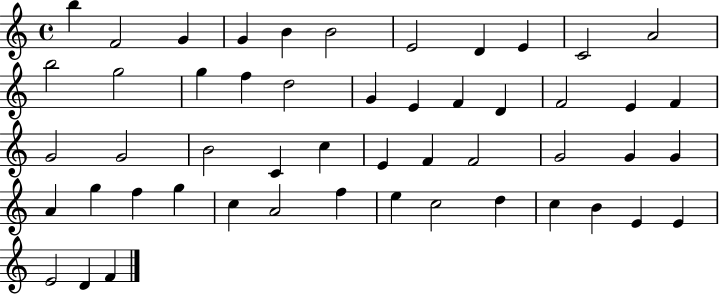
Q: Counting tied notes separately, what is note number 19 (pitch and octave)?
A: F4